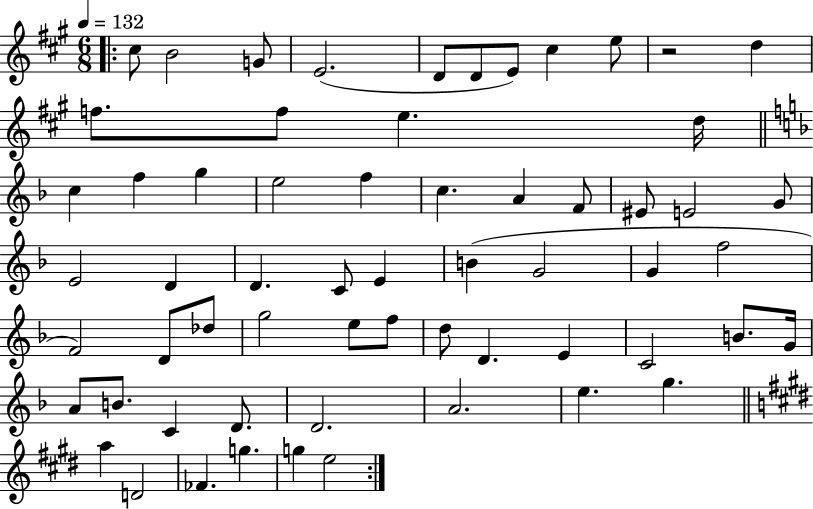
C#5/e B4/h G4/e E4/h. D4/e D4/e E4/e C#5/q E5/e R/h D5/q F5/e. F5/e E5/q. D5/s C5/q F5/q G5/q E5/h F5/q C5/q. A4/q F4/e E#4/e E4/h G4/e E4/h D4/q D4/q. C4/e E4/q B4/q G4/h G4/q F5/h F4/h D4/e Db5/e G5/h E5/e F5/e D5/e D4/q. E4/q C4/h B4/e. G4/s A4/e B4/e. C4/q D4/e. D4/h. A4/h. E5/q. G5/q. A5/q D4/h Fb4/q. G5/q. G5/q E5/h